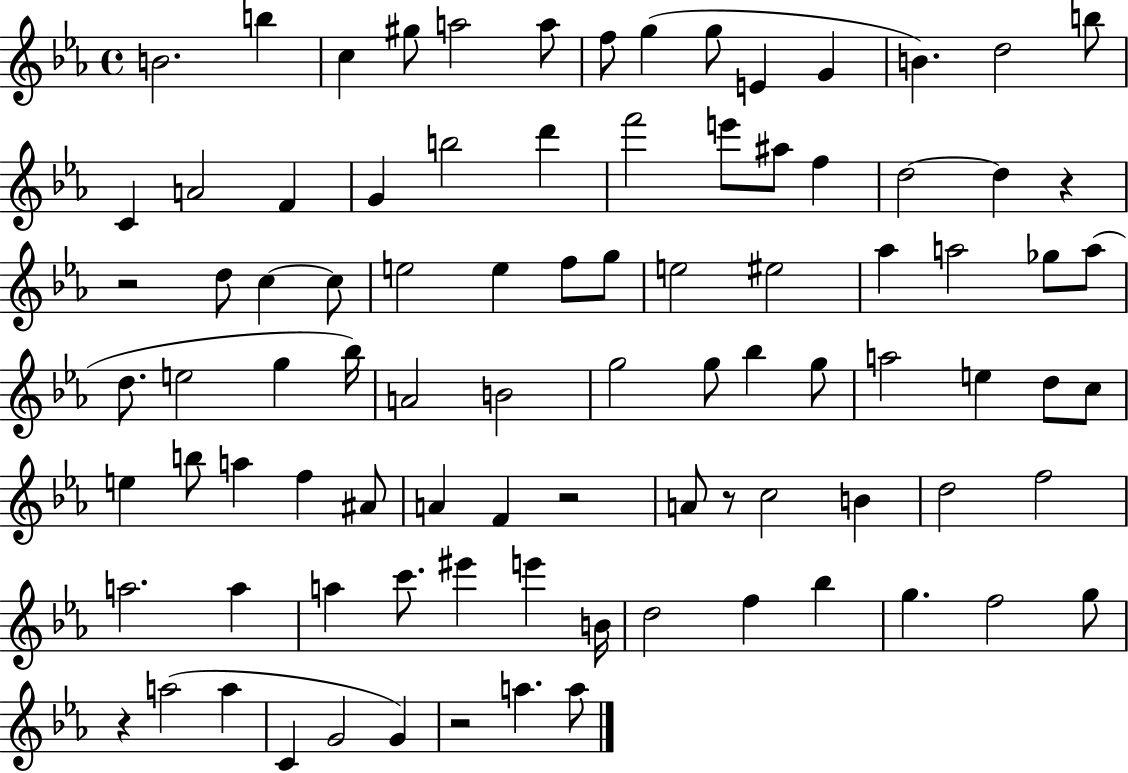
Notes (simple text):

B4/h. B5/q C5/q G#5/e A5/h A5/e F5/e G5/q G5/e E4/q G4/q B4/q. D5/h B5/e C4/q A4/h F4/q G4/q B5/h D6/q F6/h E6/e A#5/e F5/q D5/h D5/q R/q R/h D5/e C5/q C5/e E5/h E5/q F5/e G5/e E5/h E#5/h Ab5/q A5/h Gb5/e A5/e D5/e. E5/h G5/q Bb5/s A4/h B4/h G5/h G5/e Bb5/q G5/e A5/h E5/q D5/e C5/e E5/q B5/e A5/q F5/q A#4/e A4/q F4/q R/h A4/e R/e C5/h B4/q D5/h F5/h A5/h. A5/q A5/q C6/e. E#6/q E6/q B4/s D5/h F5/q Bb5/q G5/q. F5/h G5/e R/q A5/h A5/q C4/q G4/h G4/q R/h A5/q. A5/e